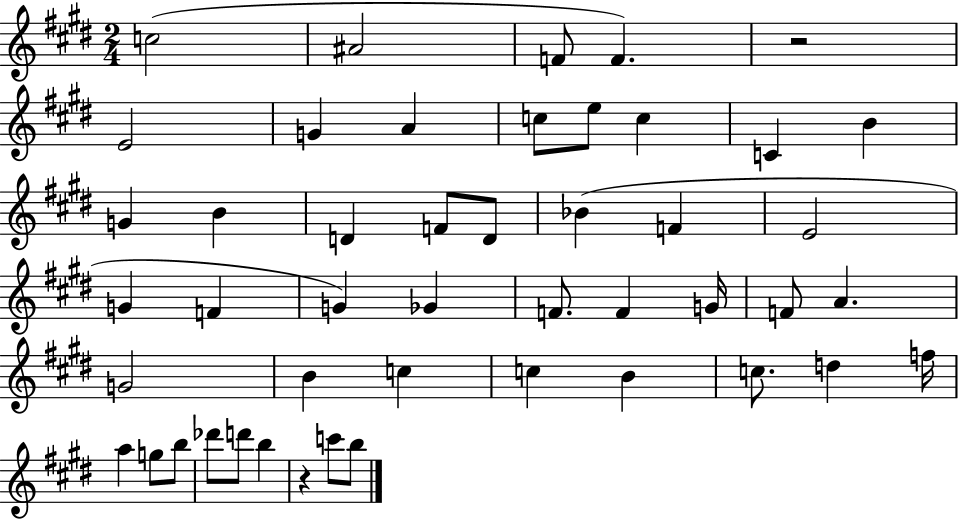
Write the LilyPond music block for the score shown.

{
  \clef treble
  \numericTimeSignature
  \time 2/4
  \key e \major
  c''2( | ais'2 | f'8 f'4.) | r2 | \break e'2 | g'4 a'4 | c''8 e''8 c''4 | c'4 b'4 | \break g'4 b'4 | d'4 f'8 d'8 | bes'4( f'4 | e'2 | \break g'4 f'4 | g'4) ges'4 | f'8. f'4 g'16 | f'8 a'4. | \break g'2 | b'4 c''4 | c''4 b'4 | c''8. d''4 f''16 | \break a''4 g''8 b''8 | des'''8 d'''8 b''4 | r4 c'''8 b''8 | \bar "|."
}